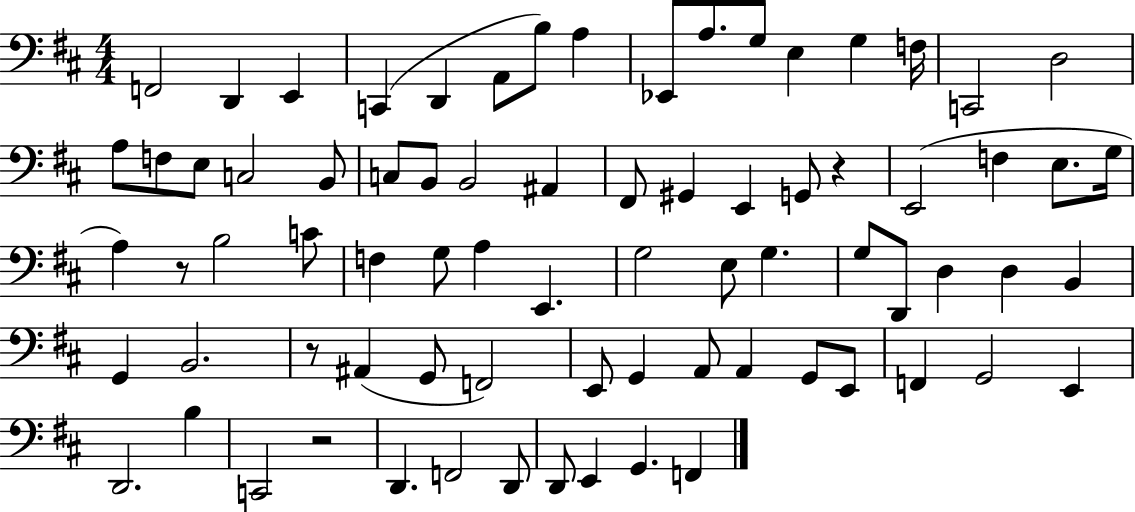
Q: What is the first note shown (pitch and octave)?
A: F2